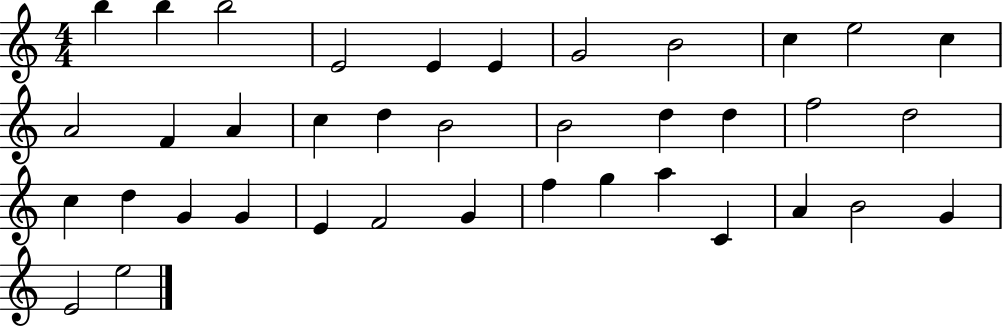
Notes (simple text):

B5/q B5/q B5/h E4/h E4/q E4/q G4/h B4/h C5/q E5/h C5/q A4/h F4/q A4/q C5/q D5/q B4/h B4/h D5/q D5/q F5/h D5/h C5/q D5/q G4/q G4/q E4/q F4/h G4/q F5/q G5/q A5/q C4/q A4/q B4/h G4/q E4/h E5/h